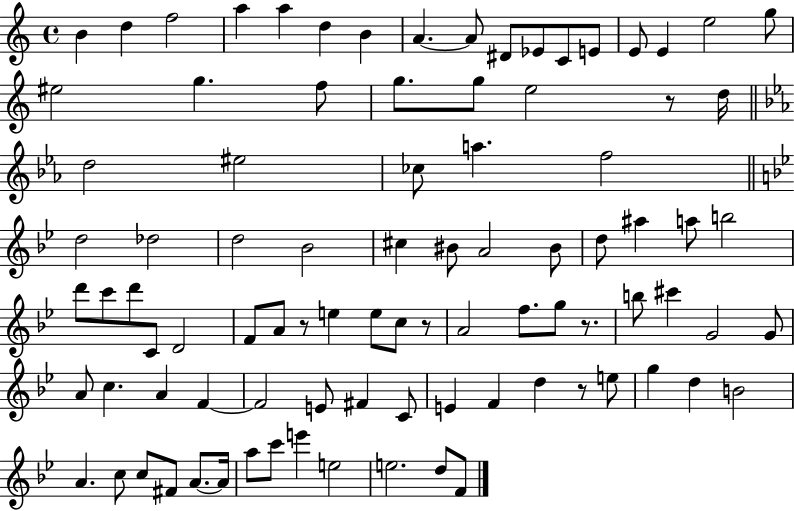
{
  \clef treble
  \time 4/4
  \defaultTimeSignature
  \key c \major
  b'4 d''4 f''2 | a''4 a''4 d''4 b'4 | a'4.~ a'8 dis'8 ees'8 c'8 e'8 | e'8 e'4 e''2 g''8 | \break eis''2 g''4. f''8 | g''8. g''8 e''2 r8 d''16 | \bar "||" \break \key ees \major d''2 eis''2 | ces''8 a''4. f''2 | \bar "||" \break \key bes \major d''2 des''2 | d''2 bes'2 | cis''4 bis'8 a'2 bis'8 | d''8 ais''4 a''8 b''2 | \break d'''8 c'''8 d'''8 c'8 d'2 | f'8 a'8 r8 e''4 e''8 c''8 r8 | a'2 f''8. g''8 r8. | b''8 cis'''4 g'2 g'8 | \break a'8 c''4. a'4 f'4~ | f'2 e'8 fis'4 c'8 | e'4 f'4 d''4 r8 e''8 | g''4 d''4 b'2 | \break a'4. c''8 c''8 fis'8 a'8.~ a'16 | a''8 c'''8 e'''4 e''2 | e''2. d''8 f'8 | \bar "|."
}